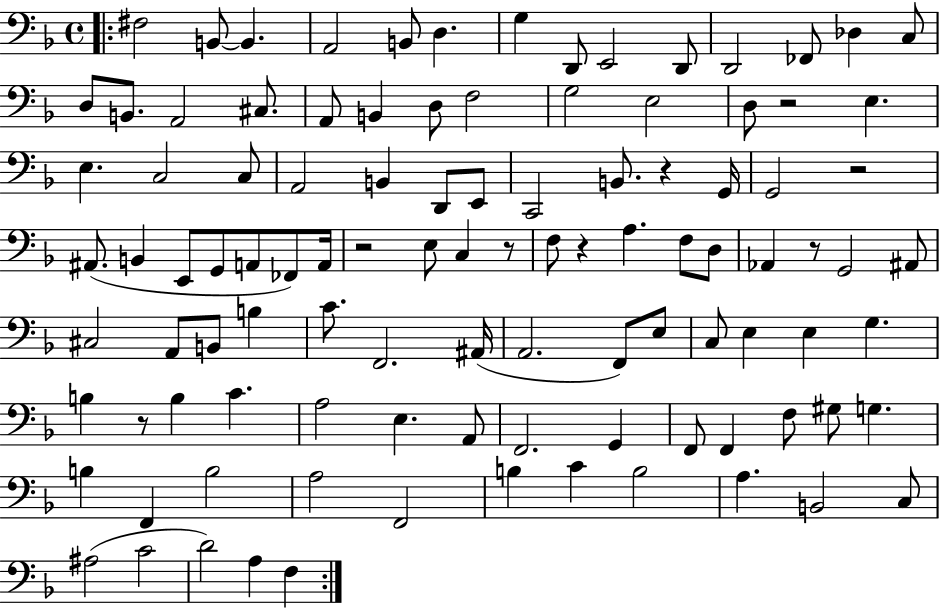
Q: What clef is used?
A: bass